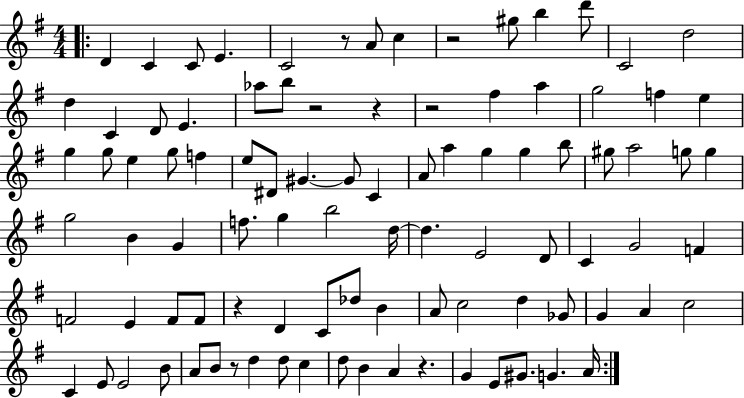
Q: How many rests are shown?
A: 8